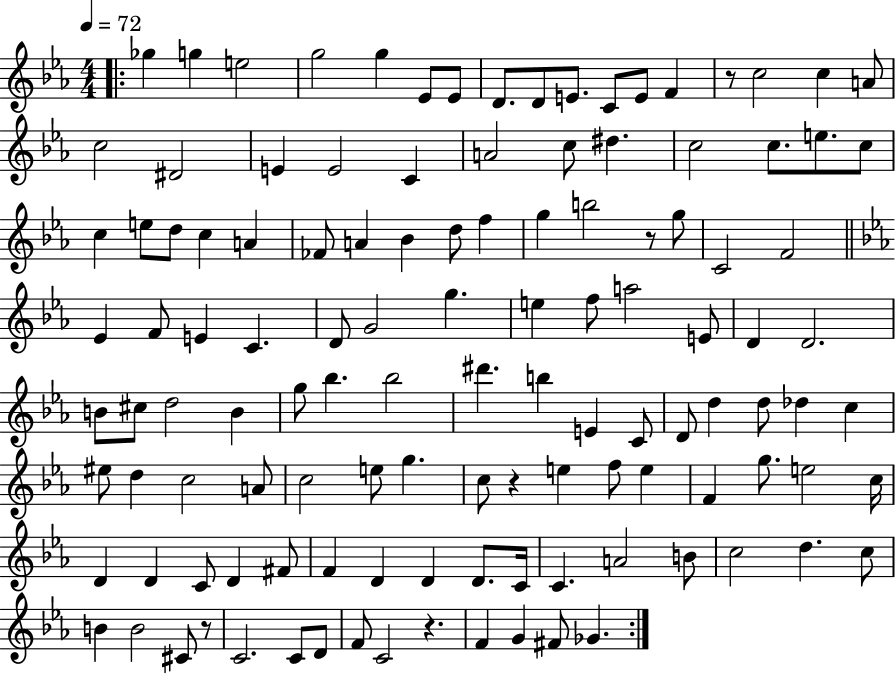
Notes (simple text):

Gb5/q G5/q E5/h G5/h G5/q Eb4/e Eb4/e D4/e. D4/e E4/e. C4/e E4/e F4/q R/e C5/h C5/q A4/e C5/h D#4/h E4/q E4/h C4/q A4/h C5/e D#5/q. C5/h C5/e. E5/e. C5/e C5/q E5/e D5/e C5/q A4/q Fb4/e A4/q Bb4/q D5/e F5/q G5/q B5/h R/e G5/e C4/h F4/h Eb4/q F4/e E4/q C4/q. D4/e G4/h G5/q. E5/q F5/e A5/h E4/e D4/q D4/h. B4/e C#5/e D5/h B4/q G5/e Bb5/q. Bb5/h D#6/q. B5/q E4/q C4/e D4/e D5/q D5/e Db5/q C5/q E#5/e D5/q C5/h A4/e C5/h E5/e G5/q. C5/e R/q E5/q F5/e E5/q F4/q G5/e. E5/h C5/s D4/q D4/q C4/e D4/q F#4/e F4/q D4/q D4/q D4/e. C4/s C4/q. A4/h B4/e C5/h D5/q. C5/e B4/q B4/h C#4/e R/e C4/h. C4/e D4/e F4/e C4/h R/q. F4/q G4/q F#4/e Gb4/q.